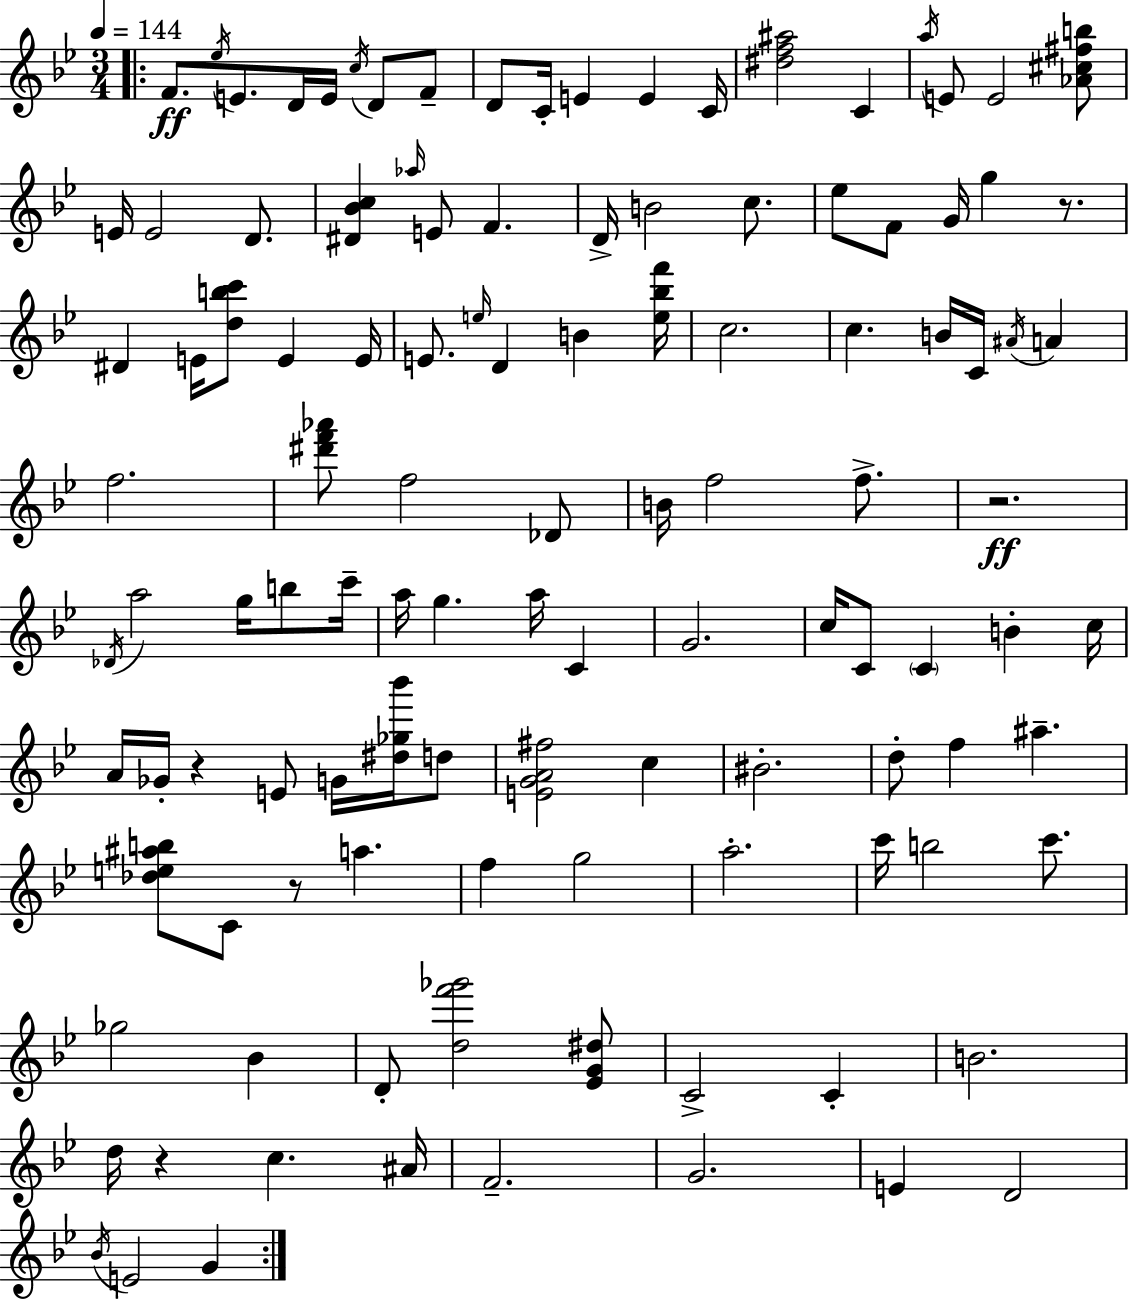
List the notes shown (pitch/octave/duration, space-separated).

F4/e. {Eb5/s} E4/e. D4/s E4/s {C5/s} D4/e F4/e D4/e C4/s E4/q E4/q C4/s [D#5,F5,A#5]/h C4/q {A5/s} E4/e E4/h [Ab4,C#5,F#5,B5]/e E4/s E4/h D4/e. [D#4,Bb4,C5]/q {Ab5/s} E4/e F4/q. D4/s B4/h C5/e. Eb5/e F4/e G4/s G5/q R/e. D#4/q E4/s [D5,B5,C6]/e E4/q E4/s E4/e. {E5/s} D4/q B4/q [E5,Bb5,F6]/s C5/h. C5/q. B4/s C4/s {A#4/s} A4/q F5/h. [D#6,F6,Ab6]/e F5/h Db4/e B4/s F5/h F5/e. R/h. {Db4/s} A5/h G5/s B5/e C6/s A5/s G5/q. A5/s C4/q G4/h. C5/s C4/e C4/q B4/q C5/s A4/s Gb4/s R/q E4/e G4/s [D#5,Gb5,Bb6]/s D5/e [E4,G4,A4,F#5]/h C5/q B#4/h. D5/e F5/q A#5/q. [Db5,E5,A#5,B5]/e C4/e R/e A5/q. F5/q G5/h A5/h. C6/s B5/h C6/e. Gb5/h Bb4/q D4/e [D5,F6,Gb6]/h [Eb4,G4,D#5]/e C4/h C4/q B4/h. D5/s R/q C5/q. A#4/s F4/h. G4/h. E4/q D4/h {Bb4/s} E4/h G4/q